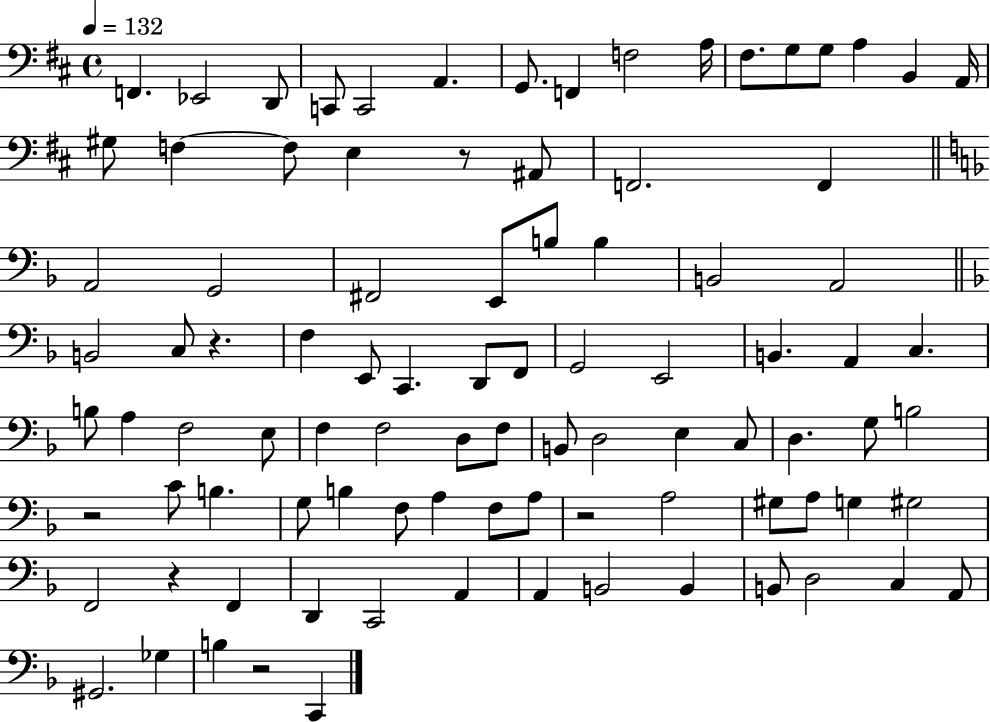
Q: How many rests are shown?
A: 6